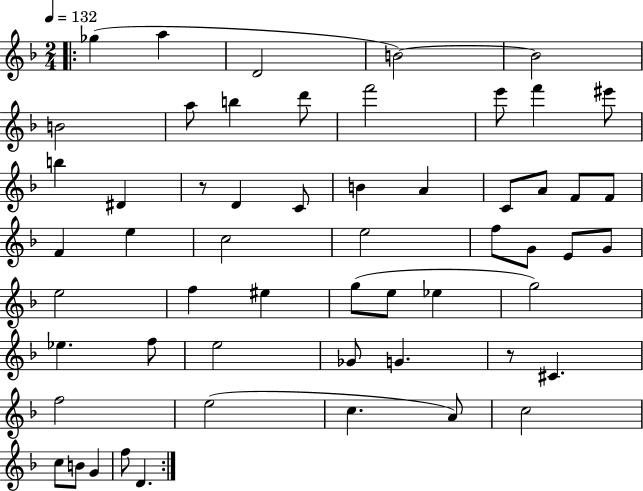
X:1
T:
M:2/4
L:1/8
Q:1/4=132
K:F
|: (_g2 a2 | D4 | =B4-) | =B4 |
=B4 | a =b2 d' | f'4 | e' f'2 ^e' |
=b2 ^D2 | z D2 C | =B2 A2 | C A F F |
F2 e2 | c4 | e4 | f G E G |
e4 | f2 ^e2 | (g e _e2 | g4) |
_e3 f | e4 | _G =G3 | z ^C3 |
f4 | (e4 | c3 A) | c4 |
c =B G2 | f D3 :|